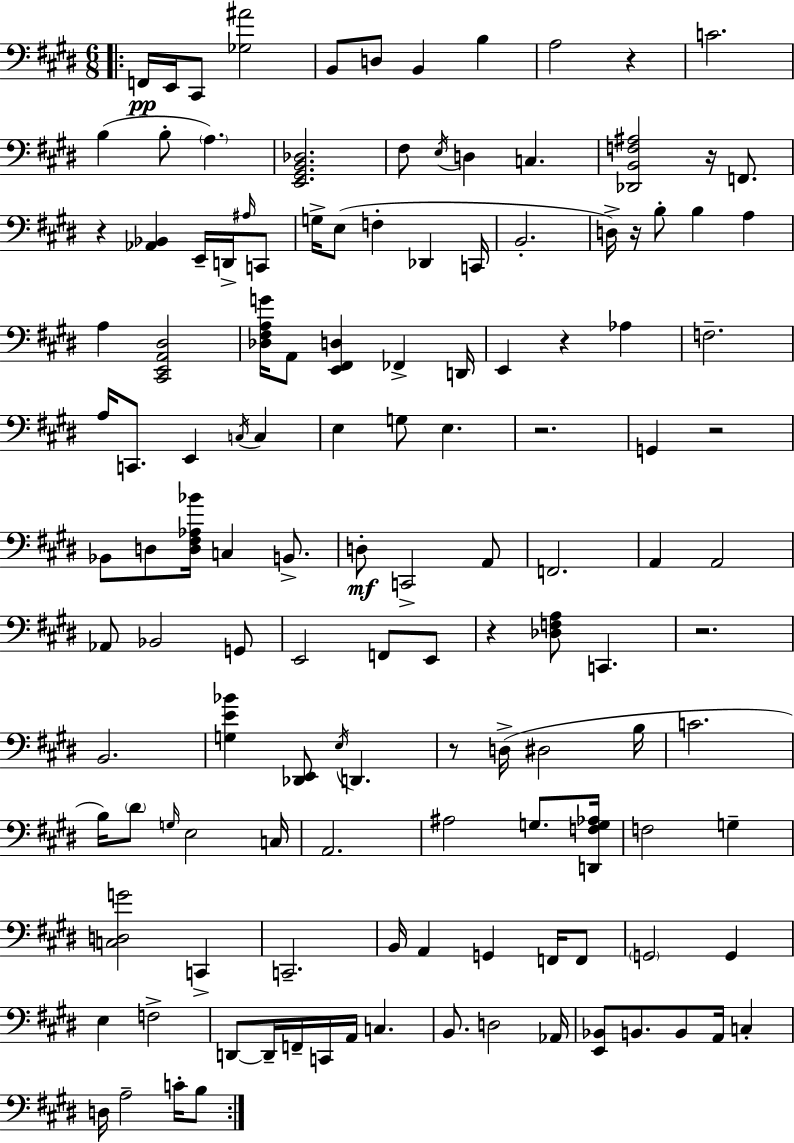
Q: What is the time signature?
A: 6/8